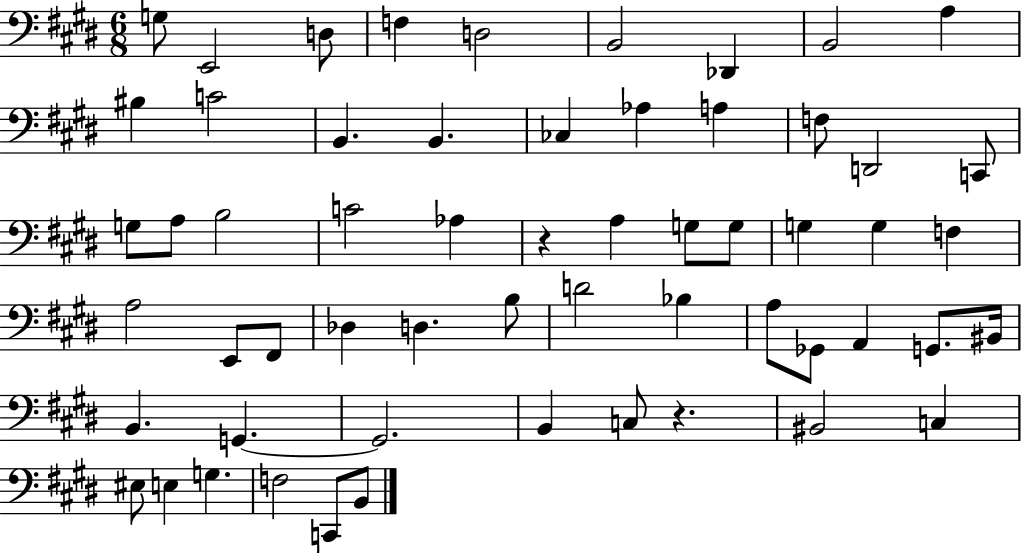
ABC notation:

X:1
T:
M:6/8
L:1/8
K:E clef=bass
=G, E,,4 =D, | =F,2 =D,4 | B,,4 _D,,2 | B,,4 A,2 |
^B,2 =C4 | B,,3 B,,3 | _C,2 _A,2 =A,2 | =F, =D,,4 =C,, |
=G, A, B,4 | =C4 _A,2 | z2 A,2 =G, =G, | =G,2 =G,2 =F,2 |
A,4 E,, F,, | _D,2 =D,3 B, | =D4 _B,2 | A, _G,, A,,2 =G,,3/2 ^B,,/2 |
B,,3 =G,,3- | =G,,6 | B,,2 =C, z3 | ^B,,4 =C,2 |
^E, =E,2 =G,3 | =F,4 =C,, B,, |]